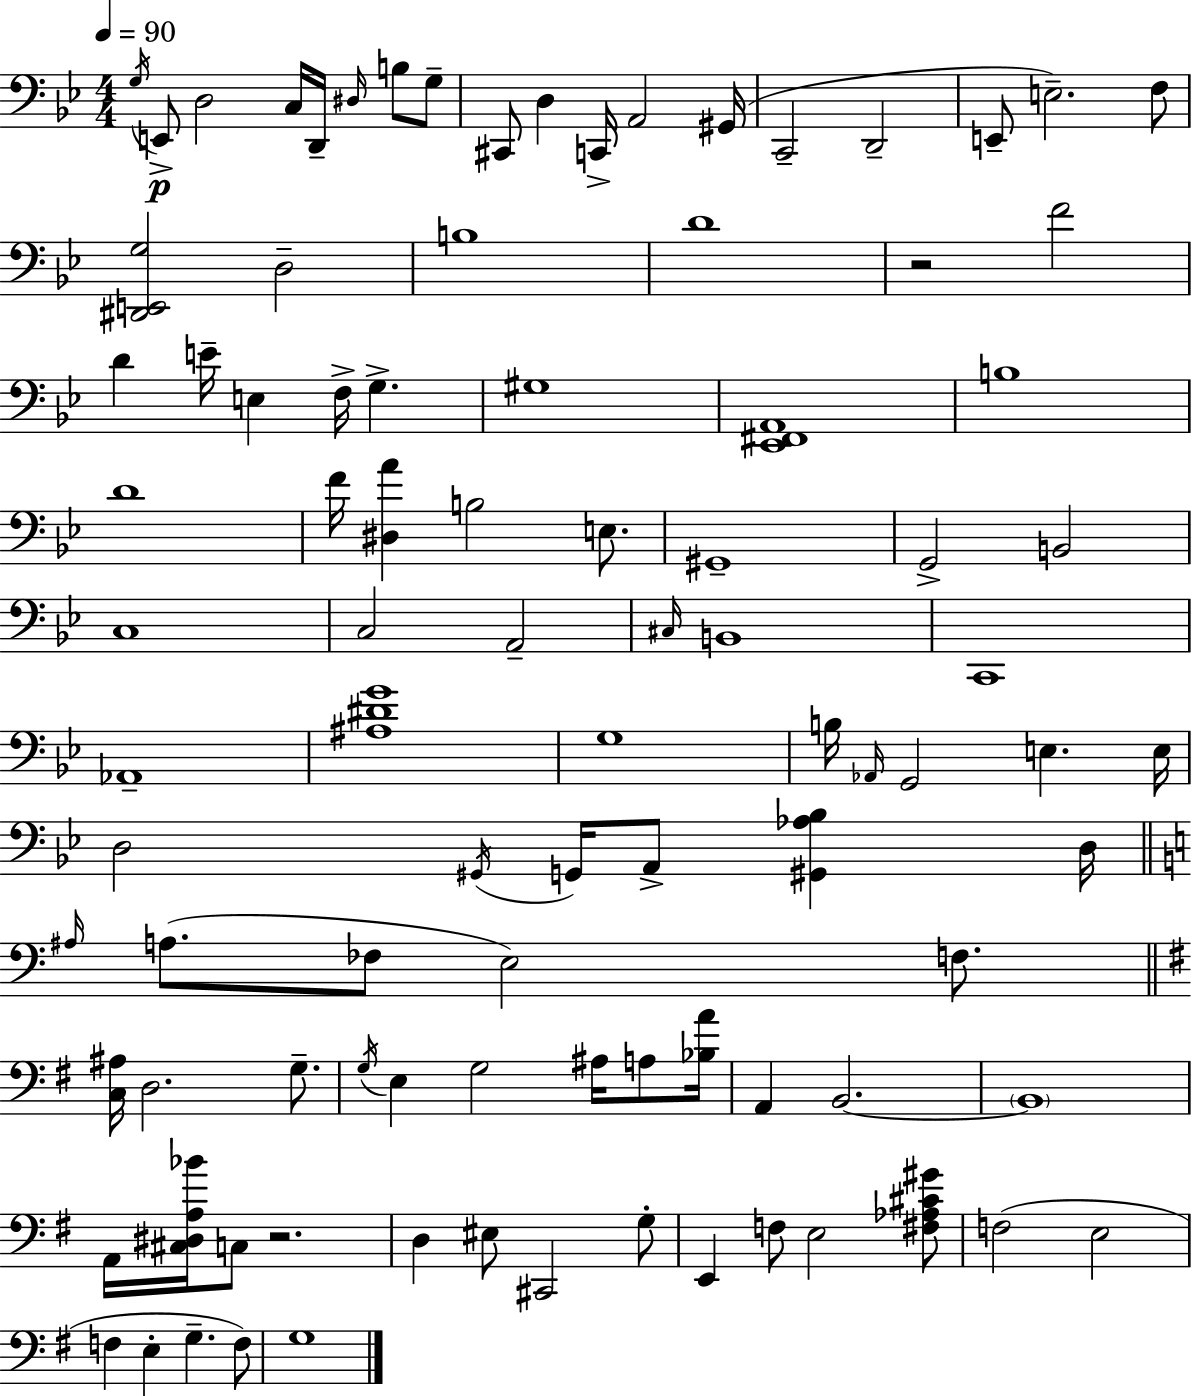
{
  \clef bass
  \numericTimeSignature
  \time 4/4
  \key g \minor
  \tempo 4 = 90
  \acciaccatura { g16 }\p e,8-> d2 c16 d,16-- \grace { dis16 } b8 g8-- | cis,8 d4 c,16-> a,2 gis,16( | c,2-- d,2-- | e,8-- e2.--) f8 | \break <dis, e, g>2 d2-- | b1 | d'1 | r2 f'2 | \break d'4 e'16-- e4 f16-> g4.-> | gis1 | <ees, fis, a,>1 | b1 | \break d'1 | f'16 <dis a'>4 b2 e8. | gis,1-- | g,2-> b,2 | \break c1 | c2 a,2-- | \grace { cis16 } b,1 | c,1 | \break aes,1-- | <ais dis' g'>1 | g1 | b16 \grace { aes,16 } g,2 e4. e16 | \break d2 \acciaccatura { gis,16 } g,16 a,8-> <gis, aes bes>4 d16 | \bar "||" \break \key c \major \grace { ais16 } a8.( fes8 e2) f8. | \bar "||" \break \key g \major <c ais>16 d2. g8.-- | \acciaccatura { g16 } e4 g2 ais16 a8 <bes a'>16 | a,4 b,2.~ | \parenthesize b,1 | \break a,16 <cis dis a bes'>16 c8 r2. | d4 eis8 cis,2 g8-. | e,4 f8 e2 <fis aes cis' gis'>8 | f2( e2 | \break f4 e4-. g4.-- f8) | g1 | \bar "|."
}